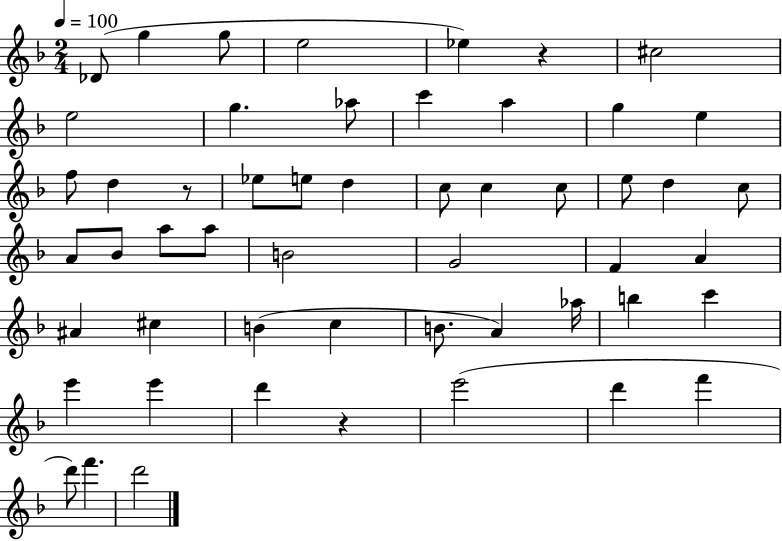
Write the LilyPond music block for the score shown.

{
  \clef treble
  \numericTimeSignature
  \time 2/4
  \key f \major
  \tempo 4 = 100
  des'8( g''4 g''8 | e''2 | ees''4) r4 | cis''2 | \break e''2 | g''4. aes''8 | c'''4 a''4 | g''4 e''4 | \break f''8 d''4 r8 | ees''8 e''8 d''4 | c''8 c''4 c''8 | e''8 d''4 c''8 | \break a'8 bes'8 a''8 a''8 | b'2 | g'2 | f'4 a'4 | \break ais'4 cis''4 | b'4( c''4 | b'8. a'4) aes''16 | b''4 c'''4 | \break e'''4 e'''4 | d'''4 r4 | e'''2( | d'''4 f'''4 | \break d'''8) f'''4. | d'''2 | \bar "|."
}